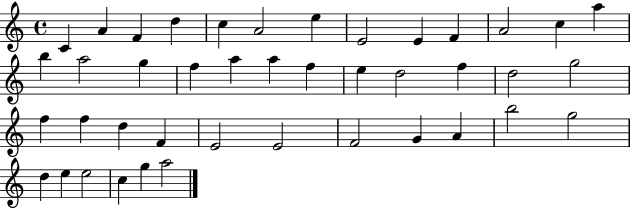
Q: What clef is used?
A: treble